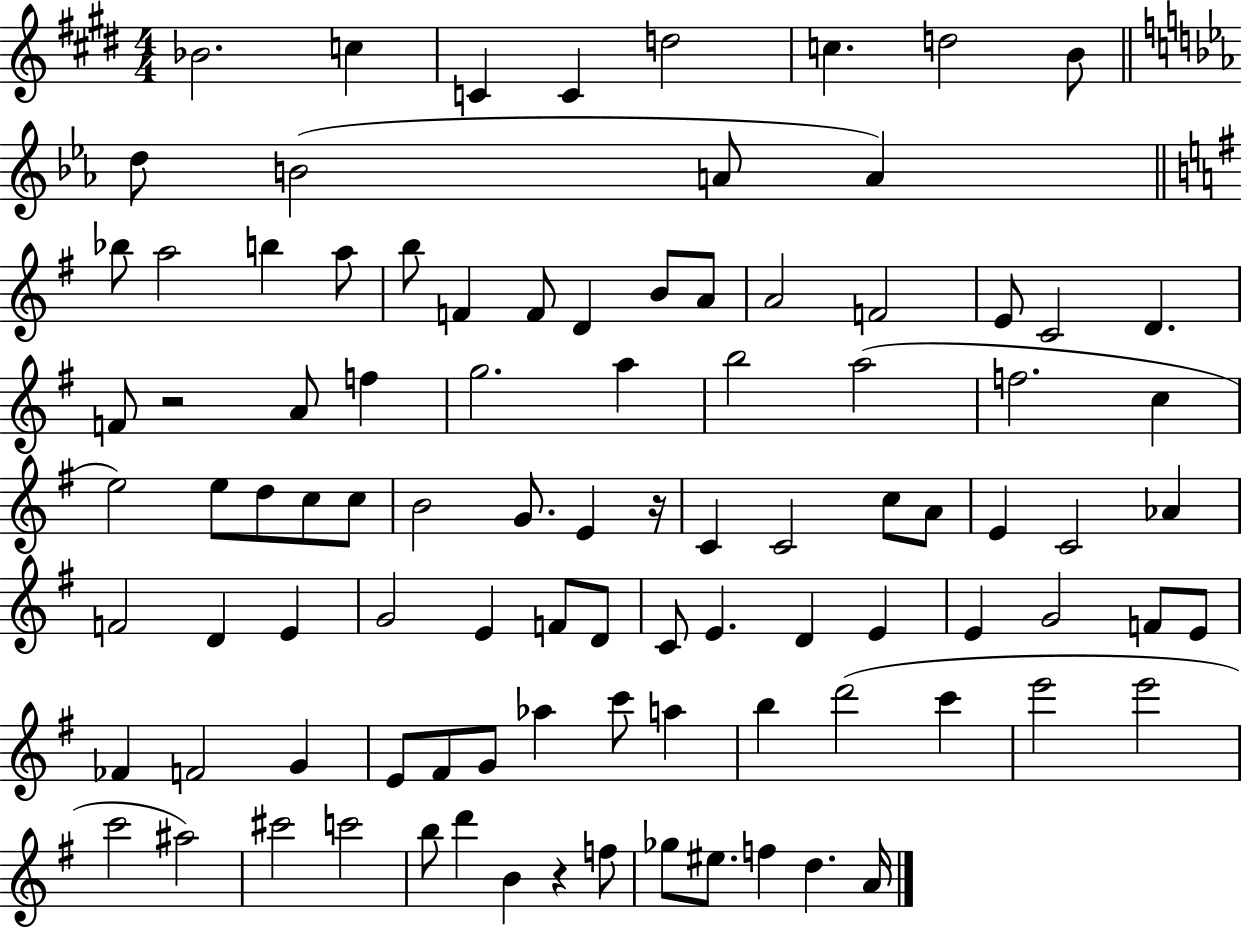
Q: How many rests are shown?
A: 3